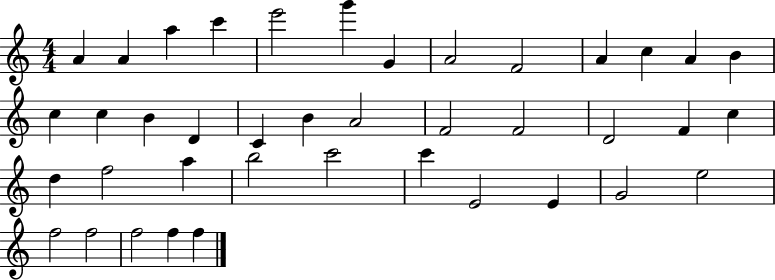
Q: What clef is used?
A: treble